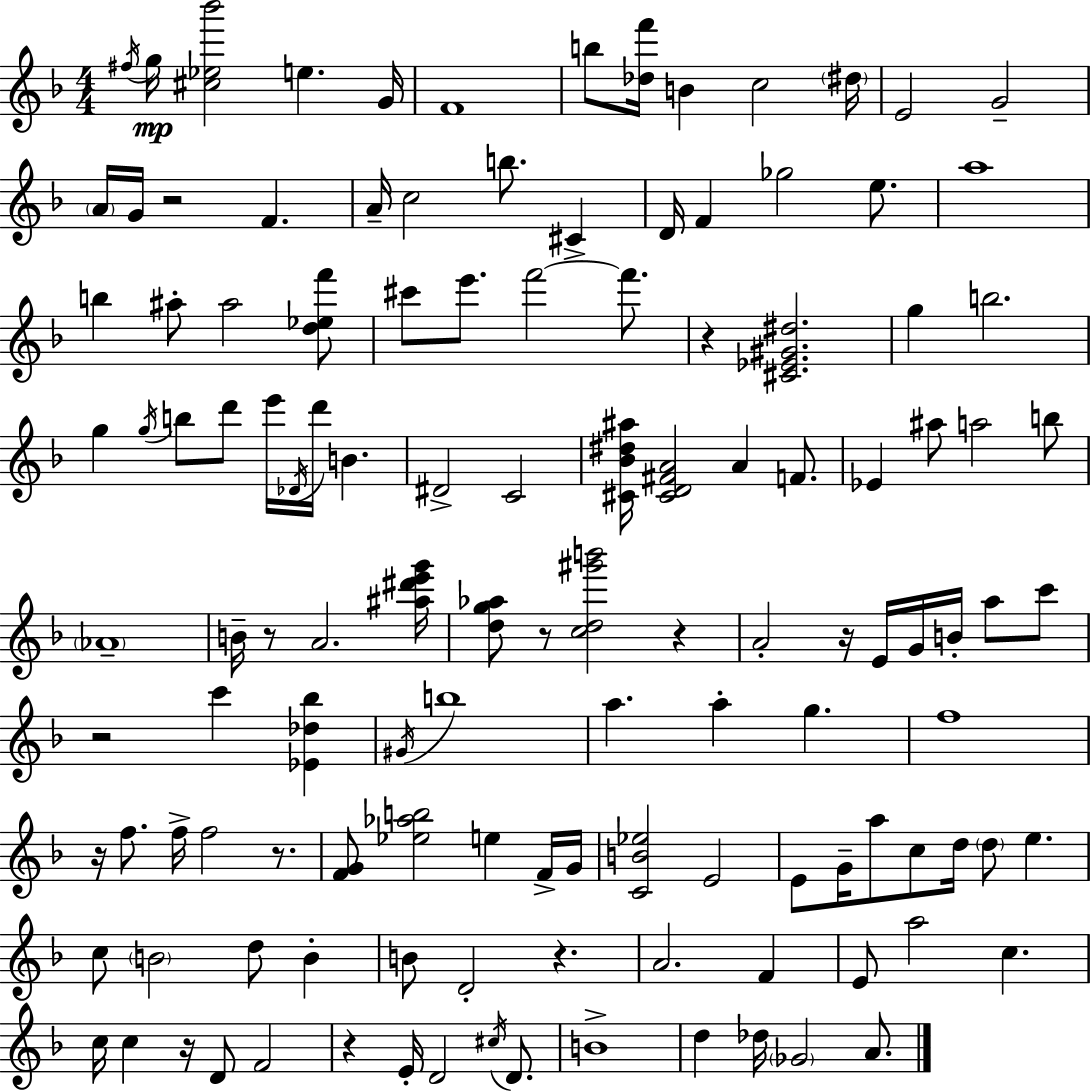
{
  \clef treble
  \numericTimeSignature
  \time 4/4
  \key f \major
  \acciaccatura { fis''16 }\mp g''16 <cis'' ees'' bes'''>2 e''4. g'16 | f'1 | b''8 <des'' f'''>16 b'4 c''2 \parenthesize dis''16 | e'2 g'2-- | \break \parenthesize a'16 g'16 r2 f'4. | a'16-- c''2 b''8. cis'4-> | d'16 f'4 ges''2 e''8. | a''1 | \break b''4 ais''8-. ais''2 <d'' ees'' f'''>8 | cis'''8 e'''8. f'''2~ f'''8. | r4 <cis' ees' gis' dis''>2. | g''4 b''2. | \break g''4 \acciaccatura { g''16 } b''8 d'''8 e'''16 \acciaccatura { des'16 } d'''16 b'4. | dis'2-> c'2 | <cis' bes' dis'' ais''>16 <cis' d' fis' a'>2 a'4 f'8. | ees'4 ais''8 a''2 b''8 | \break \parenthesize aes'1-- | b'16-- r8 a'2. <ais'' dis''' e''' g'''>16 | <d'' g'' aes''>8 r8 <c'' d'' gis''' b'''>2 r4 | a'2-. r16 e'16 g'16 b'16-. a''8 c'''8 | \break r2 c'''4 <ees' des'' bes''>4 | \acciaccatura { gis'16 } b''1 | a''4. a''4-. g''4. | f''1 | \break r16 f''8. f''16-> f''2 r8. | <f' g'>8 <ees'' aes'' b''>2 e''4 f'16-> g'16 | <c' b' ees''>2 e'2 | e'8 g'16-- a''8 c''8 d''16 \parenthesize d''8 e''4. | \break c''8 \parenthesize b'2 d''8 b'4-. | b'8 d'2-. r4. | a'2. f'4 | e'8 a''2 c''4. | \break c''16 c''4 r16 d'8 f'2 | r4 e'16-. d'2 \acciaccatura { cis''16 } d'8. | b'1-> | d''4 des''16 \parenthesize ges'2 a'8. | \break \bar "|."
}